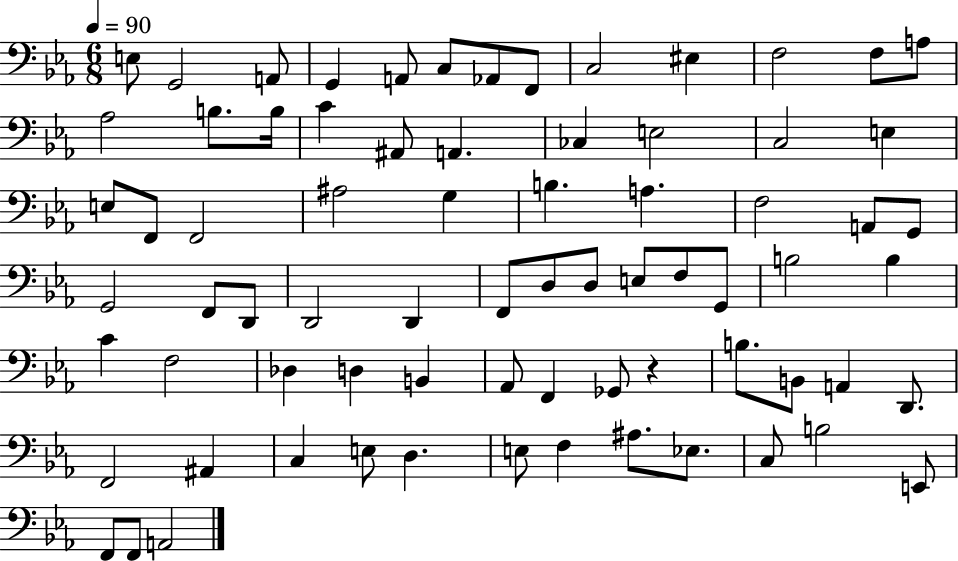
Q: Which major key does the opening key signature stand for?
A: Eb major